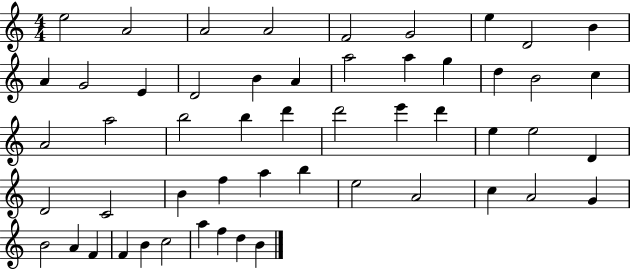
X:1
T:
M:4/4
L:1/8
K:C
e4 A4 | A4 A4 | F4 G4 | e2 D4 B2 |
A2 G4 E2 | D4 B2 A2 | a4 a2 g2 | d2 B4 c2 |
A4 a4 | b4 b2 d'2 | d'4 e'2 d'2 | e2 e4 D2 |
D4 C4 | B2 f2 a2 b2 | e4 A4 | c2 A4 G2 |
B4 A2 F2 | F2 B2 c4 | a2 f2 d2 B2 |]